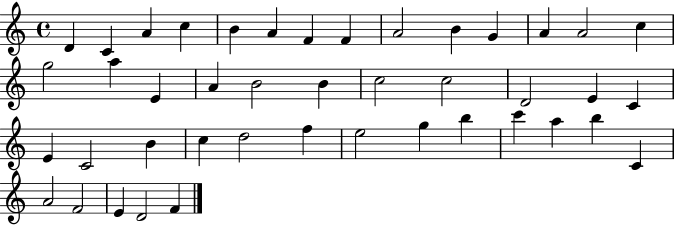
{
  \clef treble
  \time 4/4
  \defaultTimeSignature
  \key c \major
  d'4 c'4 a'4 c''4 | b'4 a'4 f'4 f'4 | a'2 b'4 g'4 | a'4 a'2 c''4 | \break g''2 a''4 e'4 | a'4 b'2 b'4 | c''2 c''2 | d'2 e'4 c'4 | \break e'4 c'2 b'4 | c''4 d''2 f''4 | e''2 g''4 b''4 | c'''4 a''4 b''4 c'4 | \break a'2 f'2 | e'4 d'2 f'4 | \bar "|."
}